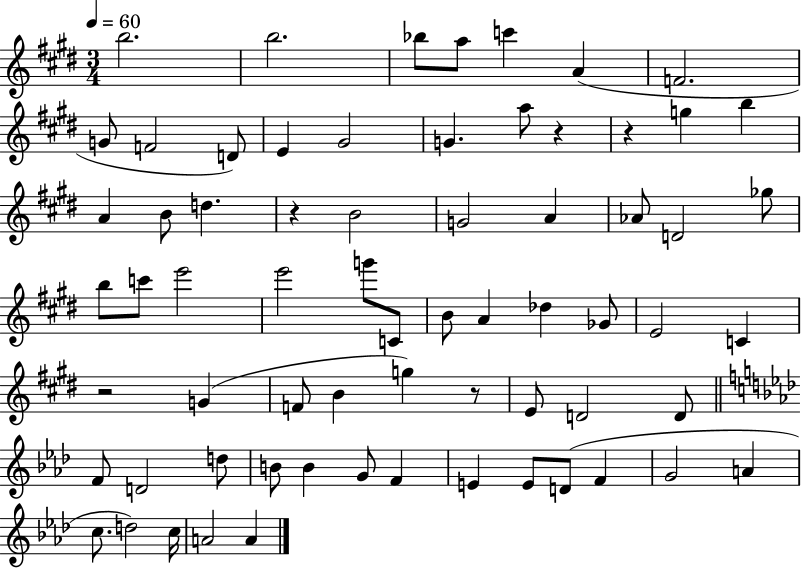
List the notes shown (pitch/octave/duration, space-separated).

B5/h. B5/h. Bb5/e A5/e C6/q A4/q F4/h. G4/e F4/h D4/e E4/q G#4/h G4/q. A5/e R/q R/q G5/q B5/q A4/q B4/e D5/q. R/q B4/h G4/h A4/q Ab4/e D4/h Gb5/e B5/e C6/e E6/h E6/h G6/e C4/e B4/e A4/q Db5/q Gb4/e E4/h C4/q R/h G4/q F4/e B4/q G5/q R/e E4/e D4/h D4/e F4/e D4/h D5/e B4/e B4/q G4/e F4/q E4/q E4/e D4/e F4/q G4/h A4/q C5/e. D5/h C5/s A4/h A4/q